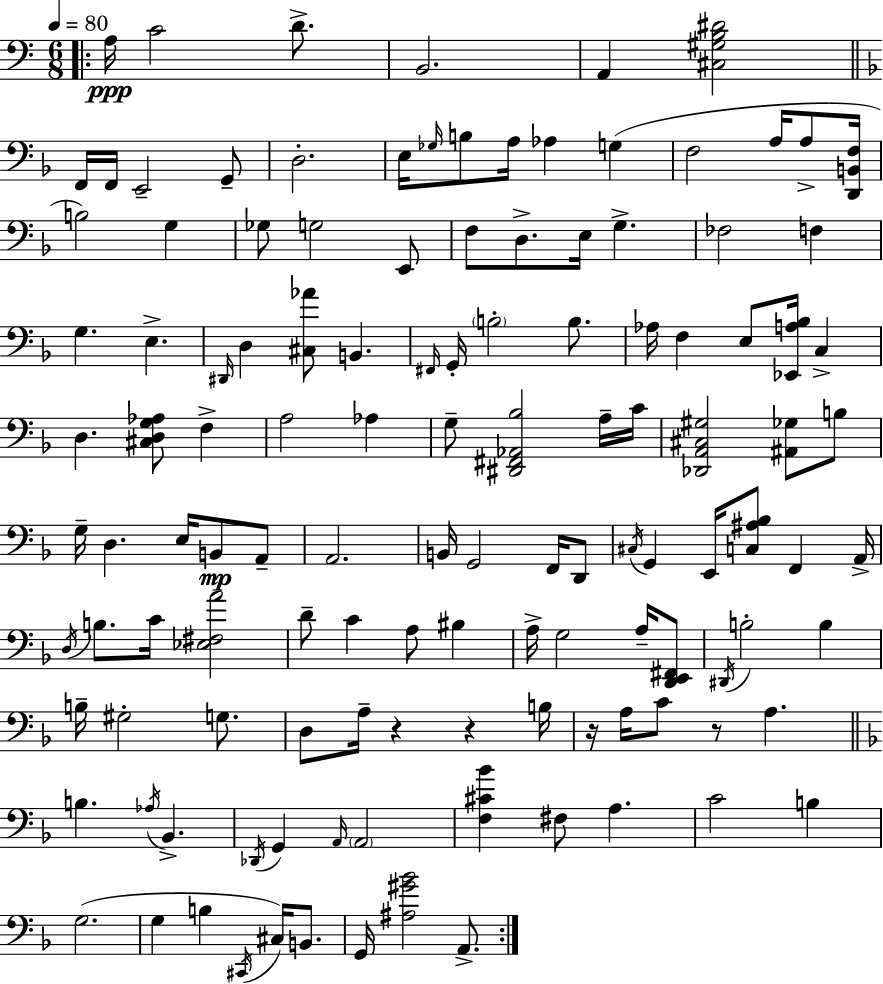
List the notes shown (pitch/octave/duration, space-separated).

A3/s C4/h D4/e. B2/h. A2/q [C#3,G#3,B3,D#4]/h F2/s F2/s E2/h G2/e D3/h. E3/s {Gb3/s} B3/e A3/s Ab3/q G3/q F3/h A3/s A3/e [D2,B2,F3]/s B3/h G3/q Gb3/e G3/h E2/e F3/e D3/e. E3/s G3/q. Fb3/h F3/q G3/q. E3/q. {D#2/s} D3/q [C#3,Ab4]/e B2/q. {F#2/s} G2/s B3/h B3/e. Ab3/s F3/q E3/e [Eb2,A3,Bb3]/s C3/q D3/q. [C#3,D3,G3,Ab3]/e F3/q A3/h Ab3/q G3/e [D#2,F#2,Ab2,Bb3]/h A3/s C4/s [Db2,A2,C#3,G#3]/h [A#2,Gb3]/e B3/e G3/s D3/q. E3/s B2/e A2/e A2/h. B2/s G2/h F2/s D2/e {C#3/s} G2/q E2/s [C3,A#3,Bb3]/e F2/q A2/s {D3/s} B3/e. C4/s [Eb3,F#3,A4]/h D4/e C4/q A3/e B#3/q A3/s G3/h A3/s [D2,E2,F#2]/e {D#2/s} B3/h B3/q B3/s G#3/h G3/e. D3/e A3/s R/q R/q B3/s R/s A3/s C4/e R/e A3/q. B3/q. {Ab3/s} Bb2/q. {Db2/s} G2/q {A2/s} A2/h [F3,C#4,Bb4]/q F#3/e A3/q. C4/h B3/q G3/h. G3/q B3/q {C#2/s} C#3/s B2/e. G2/s [A#3,G#4,Bb4]/h A2/e.